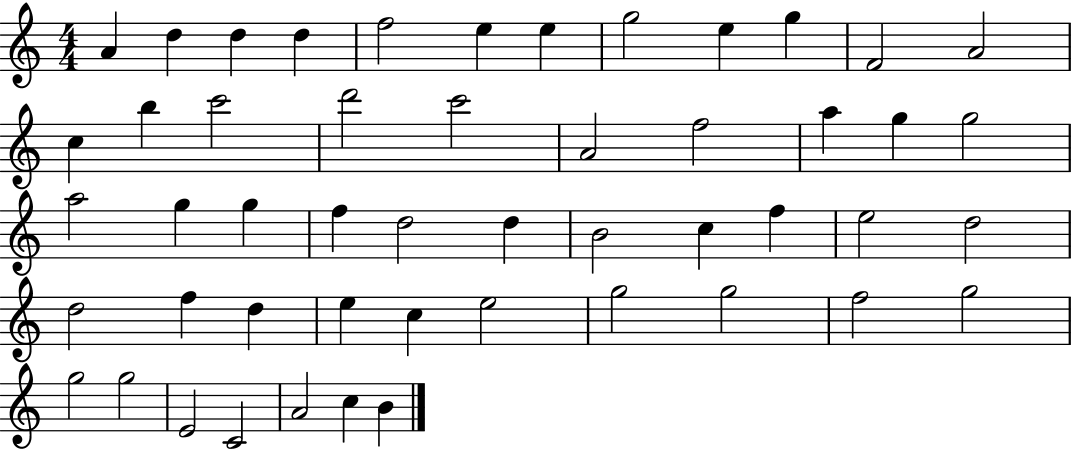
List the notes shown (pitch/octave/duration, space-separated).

A4/q D5/q D5/q D5/q F5/h E5/q E5/q G5/h E5/q G5/q F4/h A4/h C5/q B5/q C6/h D6/h C6/h A4/h F5/h A5/q G5/q G5/h A5/h G5/q G5/q F5/q D5/h D5/q B4/h C5/q F5/q E5/h D5/h D5/h F5/q D5/q E5/q C5/q E5/h G5/h G5/h F5/h G5/h G5/h G5/h E4/h C4/h A4/h C5/q B4/q